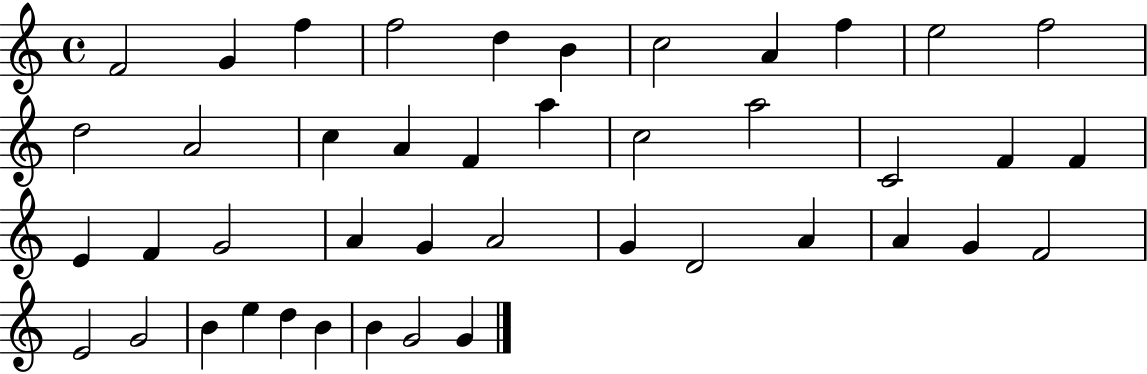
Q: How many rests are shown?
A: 0